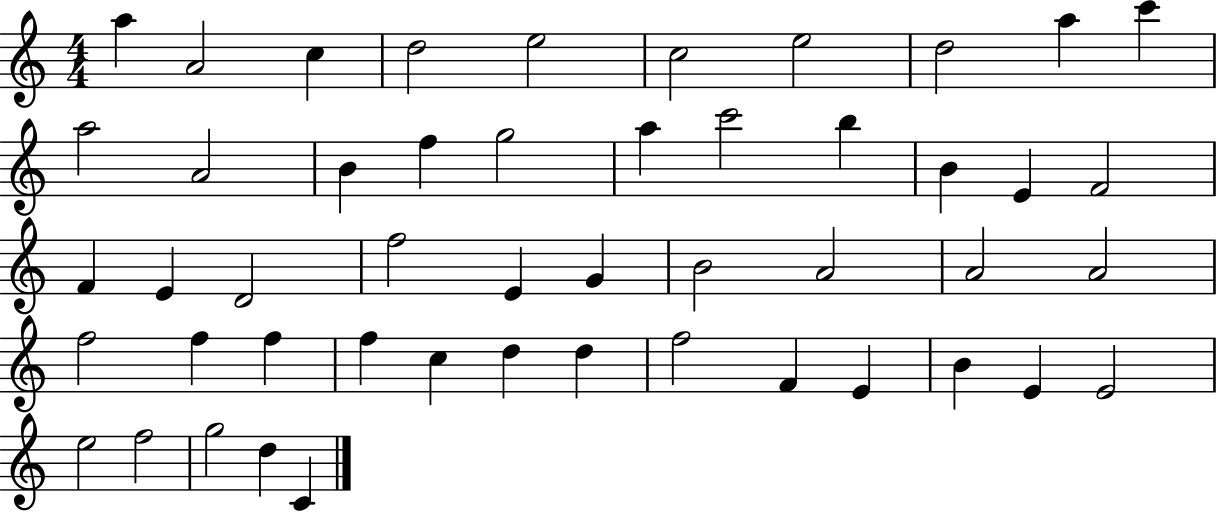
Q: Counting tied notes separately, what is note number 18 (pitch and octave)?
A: B5